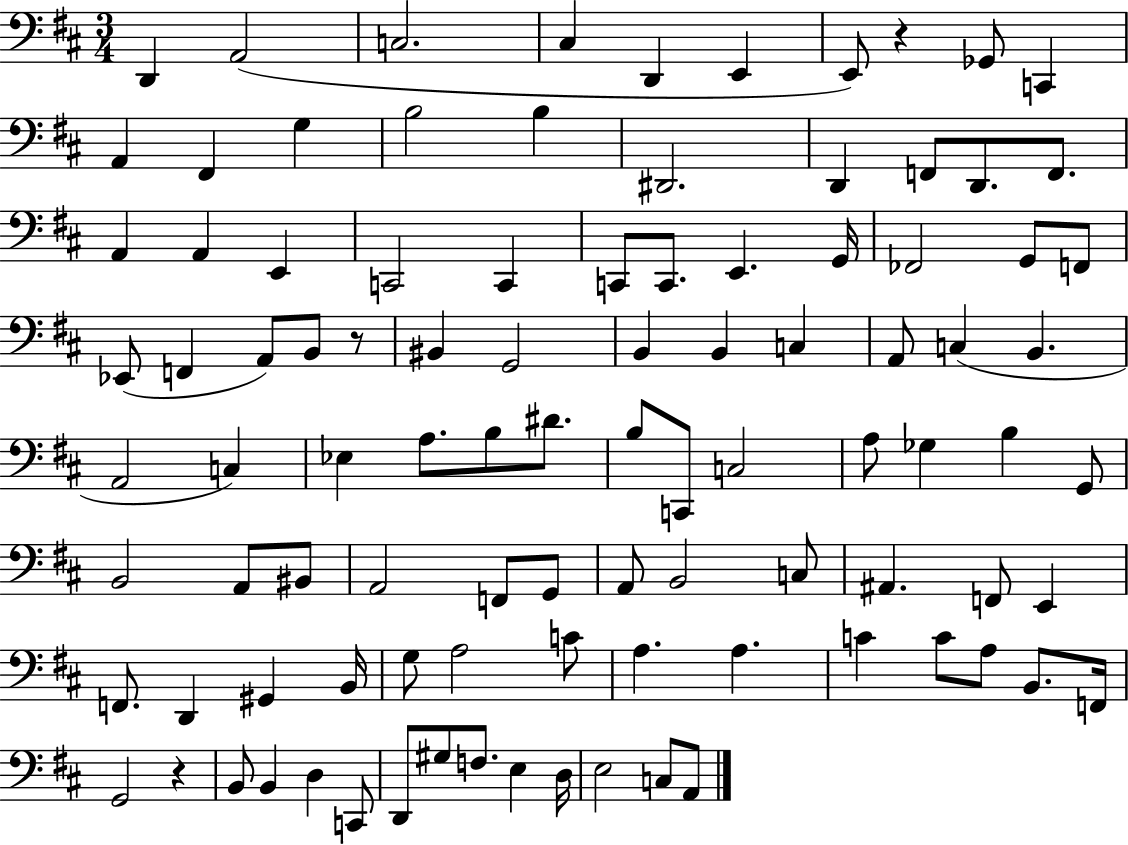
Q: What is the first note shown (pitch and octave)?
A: D2